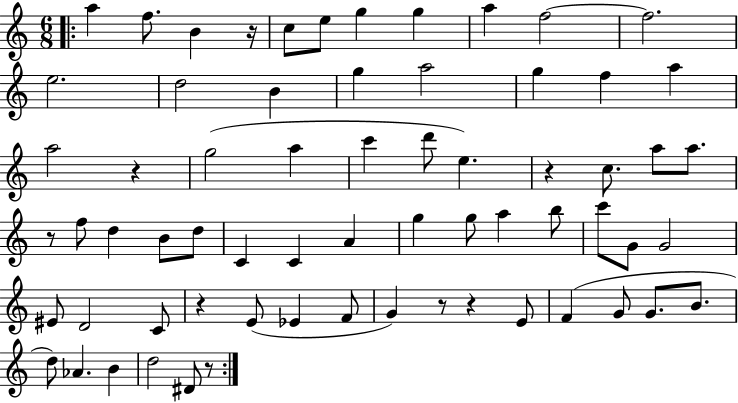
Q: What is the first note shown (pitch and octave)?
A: A5